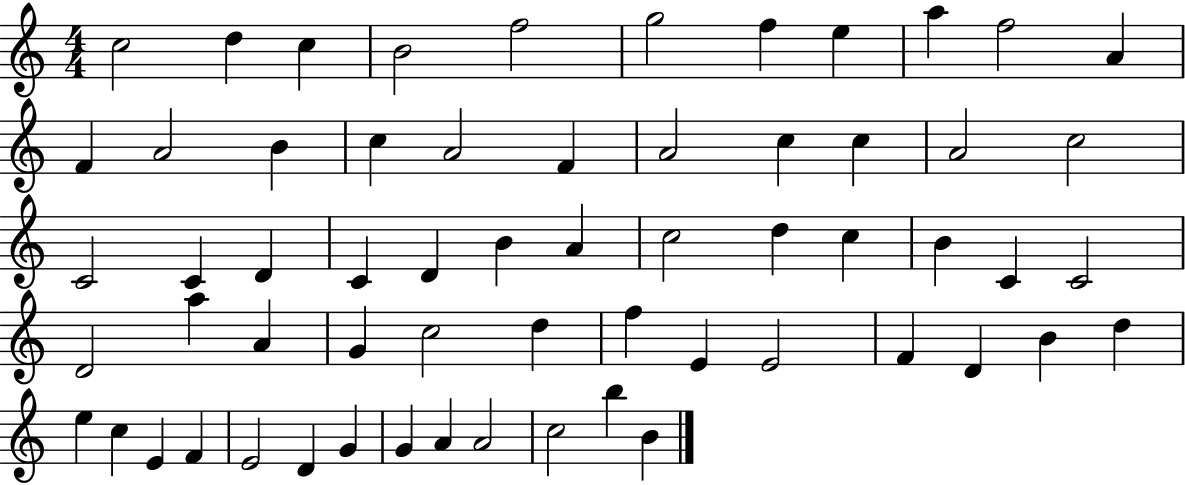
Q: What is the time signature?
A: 4/4